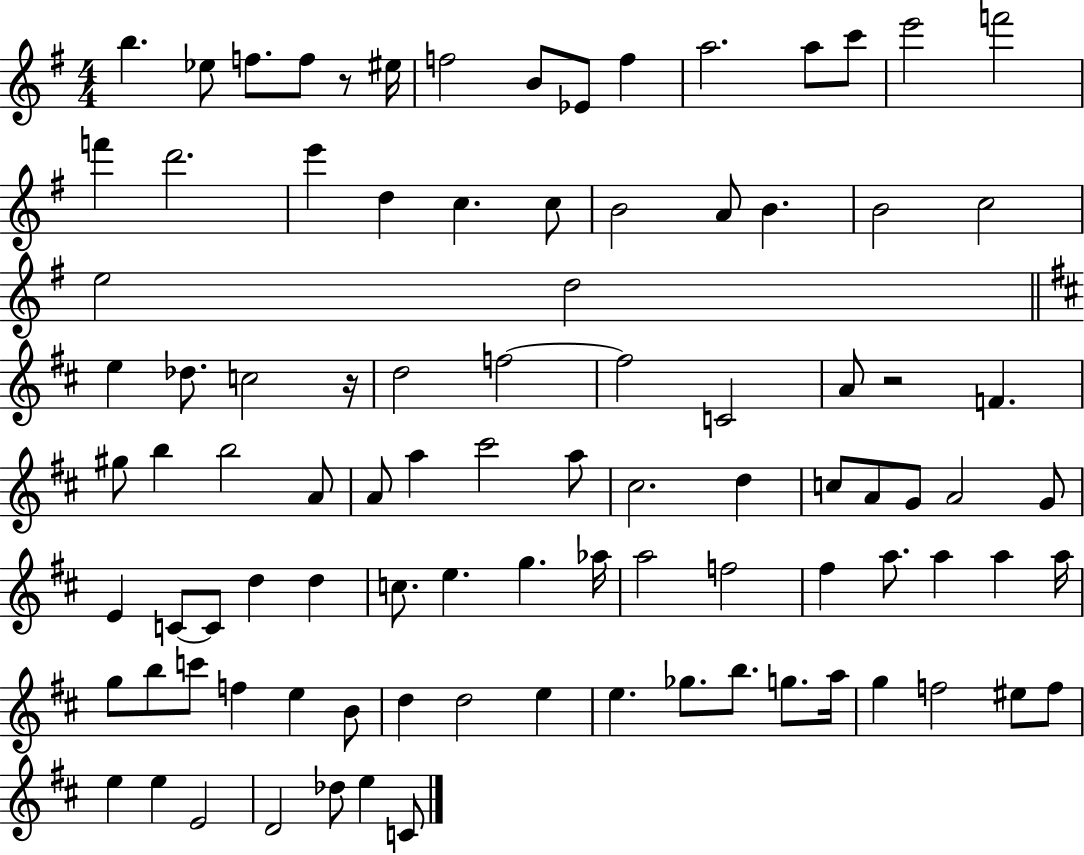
B5/q. Eb5/e F5/e. F5/e R/e E#5/s F5/h B4/e Eb4/e F5/q A5/h. A5/e C6/e E6/h F6/h F6/q D6/h. E6/q D5/q C5/q. C5/e B4/h A4/e B4/q. B4/h C5/h E5/h D5/h E5/q Db5/e. C5/h R/s D5/h F5/h F5/h C4/h A4/e R/h F4/q. G#5/e B5/q B5/h A4/e A4/e A5/q C#6/h A5/e C#5/h. D5/q C5/e A4/e G4/e A4/h G4/e E4/q C4/e C4/e D5/q D5/q C5/e. E5/q. G5/q. Ab5/s A5/h F5/h F#5/q A5/e. A5/q A5/q A5/s G5/e B5/e C6/e F5/q E5/q B4/e D5/q D5/h E5/q E5/q. Gb5/e. B5/e. G5/e. A5/s G5/q F5/h E#5/e F5/e E5/q E5/q E4/h D4/h Db5/e E5/q C4/e